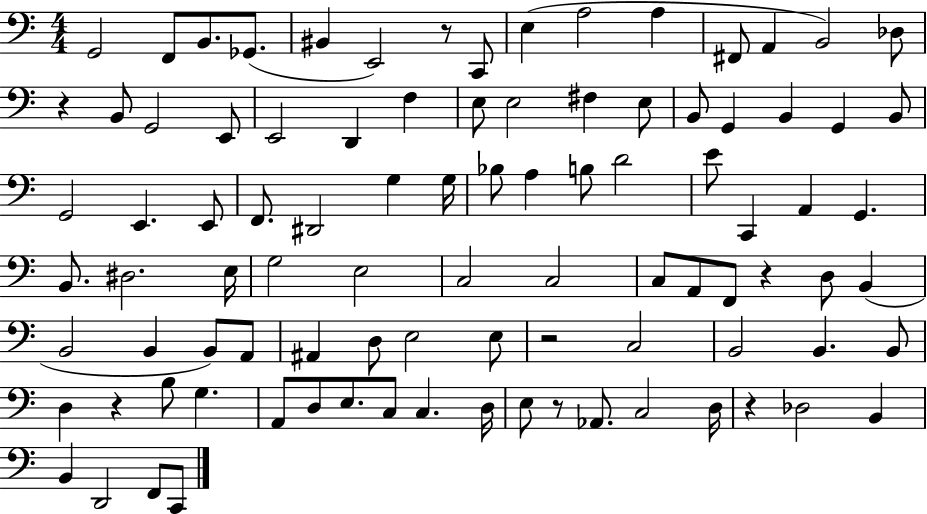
X:1
T:
M:4/4
L:1/8
K:C clef=bass
G,,4 F,, B,,3/2 (_G,,3/2 | ^B,,2 E,,4) z C,, | (E,2 A,4 A,2 | ^F,, A,,2 B,,4) _D, |
z2 B,, G,,4 E,, | E,,4 D,,2 F,2 | E, E,4 ^F,2 E, | B,, G,,2 B,,2 G,,2 B,, |
G,,4 E,,3 E,, | F,,3/2 ^D,,4 G,2 G,/2 | _B, A,2 =B, D4 | E C,,2 A,,2 G,,3 |
B,,3/2 ^D,6 E,/2 | G,4 E,4 | C,4 C,4 | C, A,, F,, z2 D, (B,,2 |
B,,4 B,,2 B,,) A,, | ^A,,2 D, E,4 E, | z4 C,4 | B,,4 B,,3 B,, |
D,2 z2 B, G,3 | A,, D, E,3/2 C, C,3 D,/2 | E, z _A,,3/2 C,4 D,/2 | z2 _D,4 B,,2 |
B,,2 D,,4 F,, C,, |]